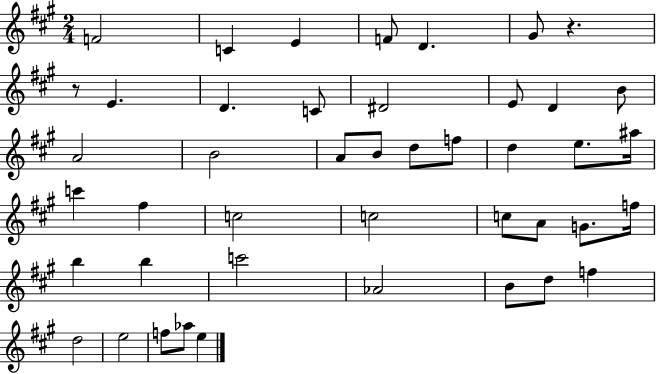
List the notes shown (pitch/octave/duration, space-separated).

F4/h C4/q E4/q F4/e D4/q. G#4/e R/q. R/e E4/q. D4/q. C4/e D#4/h E4/e D4/q B4/e A4/h B4/h A4/e B4/e D5/e F5/e D5/q E5/e. A#5/s C6/q F#5/q C5/h C5/h C5/e A4/e G4/e. F5/s B5/q B5/q C6/h Ab4/h B4/e D5/e F5/q D5/h E5/h F5/e Ab5/e E5/q